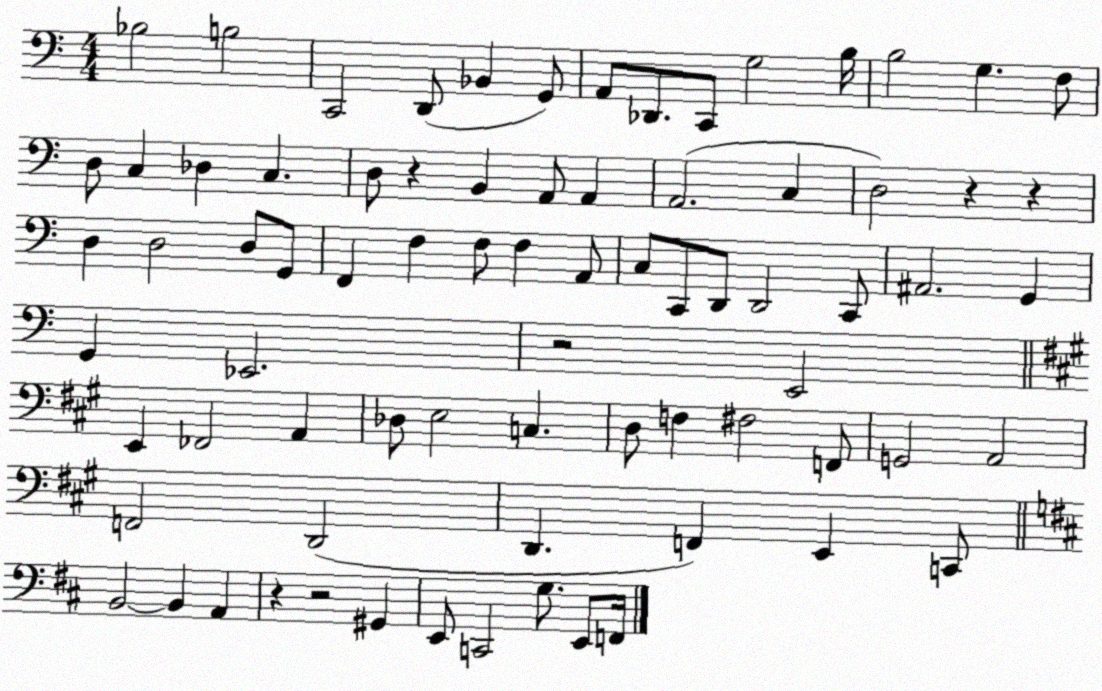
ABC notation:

X:1
T:
M:4/4
L:1/8
K:C clef=bass
_B,4 =B,4 | C,,4 (D,, _B,,2 G,,) | A,, _D,,3/2 C,, G,4 B,/2 | B,4 G,3 F, |
D, C,2 _D,2 C,3 | D, z2 B,,2 A,, A,,2 | (A,,6 C,2 | D,4) z2 z2 |
D,2 D,4 D, G,, | F,,2 F,2 F, F,2 A,, | C, C,, D,, D,,4 C,, | ^A,,6 G,,2 |
G,,2 _E,,6 | z4 E,,4 ||
K:A clef=bass
E,,2 _F,,4 A,,2 | _D, E,4 =C,3 | D, =F,2 ^F,4 =F,, | =G,,4 A,,4 |
=F,,4 (D,,4 | D,,3 =F,,2) E,,2 =C,, ||
K:D clef=bass
B,,4- B,,2 A,,2 | z2 z4 ^G,,2 | E,, =C,,4 G,3/2 E,, =F,,/2 |]